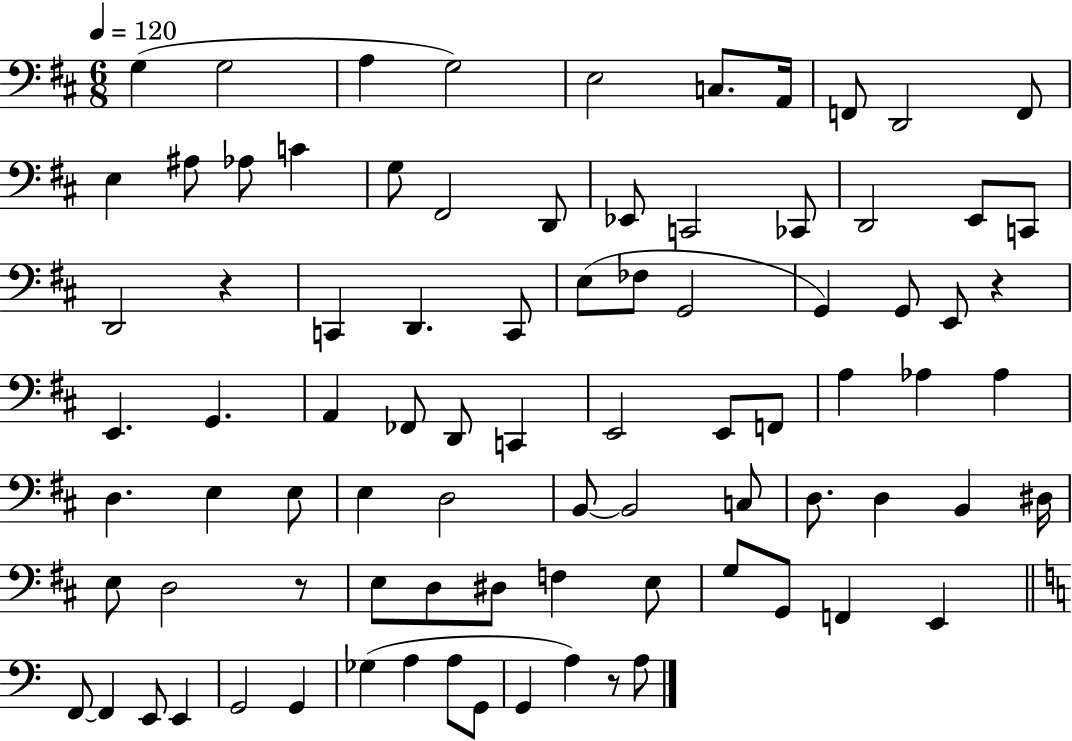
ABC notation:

X:1
T:
M:6/8
L:1/8
Q:1/4=120
K:D clef=bass
(G,2 G,4 | A,2 G,4) | E,4 =C,3/2 A,,/2 | =F,, D,,4 =F,, |
E,2 ^A, _A, =C2 | G, F,,4 D,, | _E,, =C,,4 _C,, | D,,4 E,, =C,, |
D,,4 z2 | =C,,2 D,,3 =C,, | (E, _F, G,,4 | G,,2) G,, E,, z2 |
E,,3 G,,3 | A,,2 _F,, D,, =C,,2 | E,,4 E,, =F,, | A,2 _A,2 _A,2 |
D,3 E,2 E, | E,2 D,4 | B,,- B,,4 =C, | D,3/2 D,2 B,,2 ^D,/2 |
E, D,4 z | E, D, ^D, =F,2 E, | G, G,, =F,,2 E,,2 ||
K:C clef=bass
F,,- F,,2 E,, E,,2 | G,,4 G,,2 | (_G,2 A,2 A, =G,, | G,,2 A,2) z A, |]